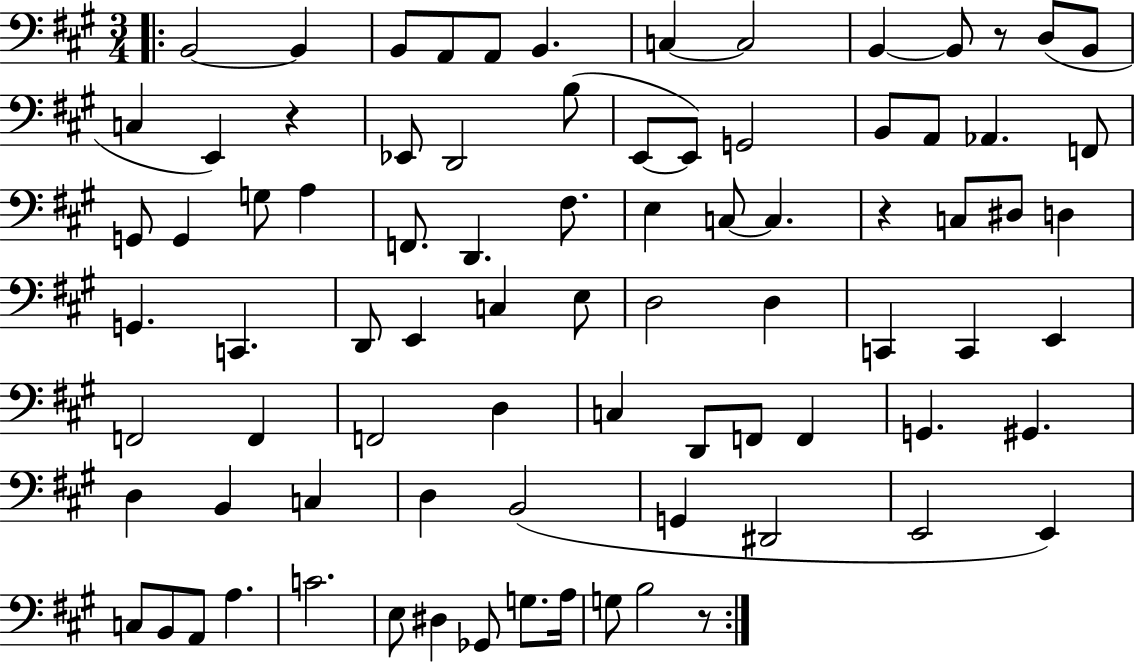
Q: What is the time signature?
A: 3/4